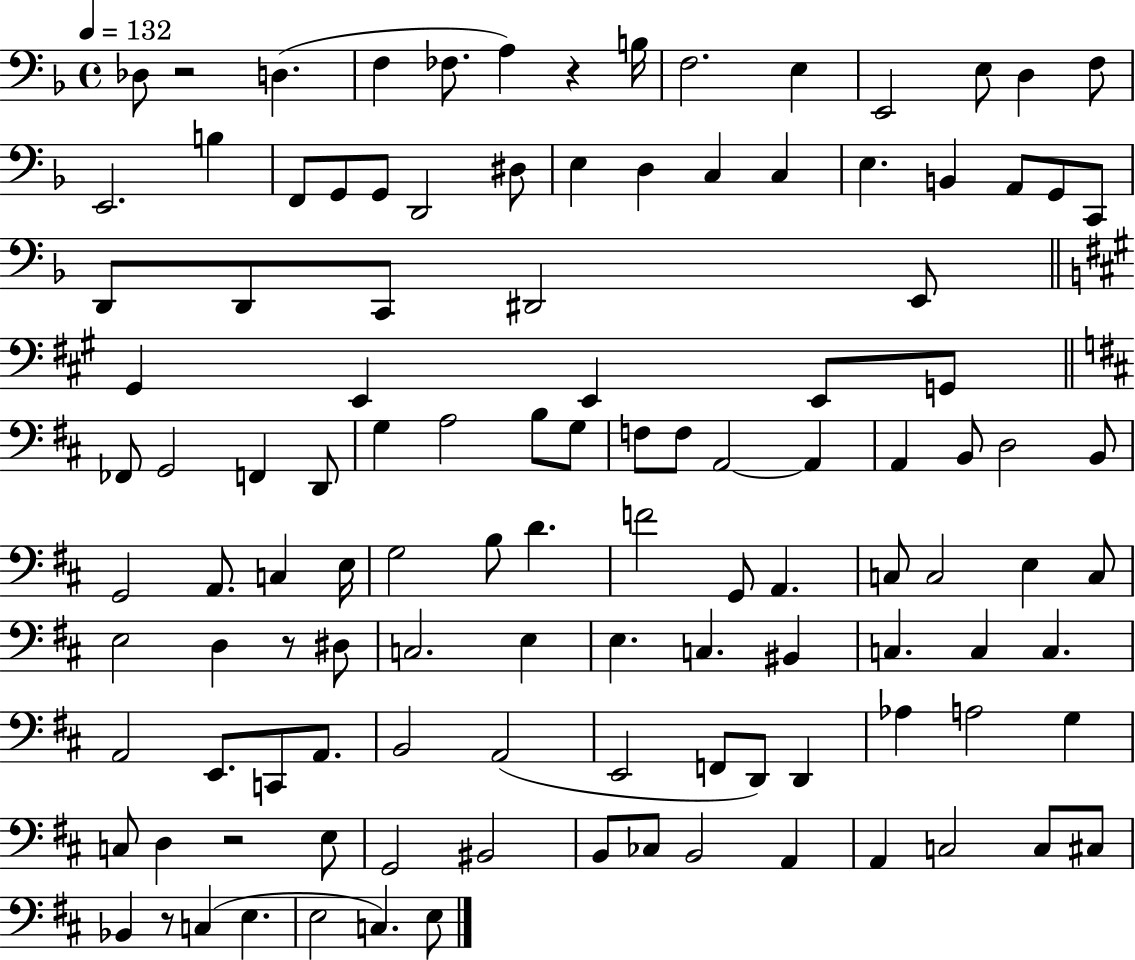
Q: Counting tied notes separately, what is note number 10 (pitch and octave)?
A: E3